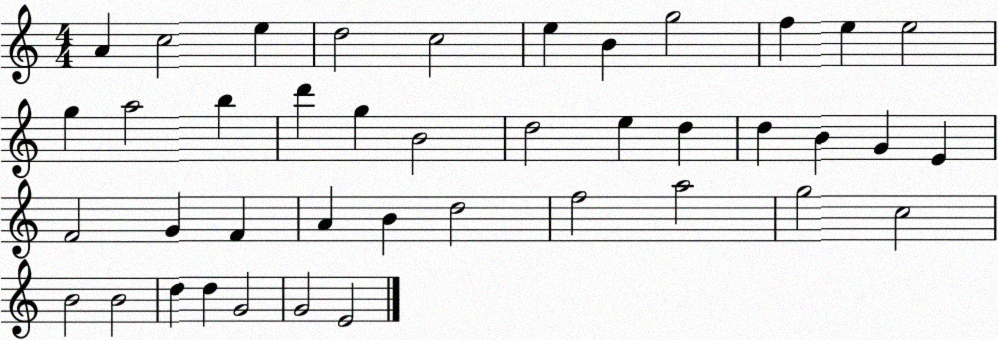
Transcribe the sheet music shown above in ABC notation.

X:1
T:
M:4/4
L:1/8
K:C
A2 c4 e2 | d4 c4 | e2 B2 g4 | f2 e2 e4 |
g2 a4 b2 | d'2 g2 B4 | d4 e2 d2 | d2 B2 G2 E2 |
F4 G2 F2 | A2 B2 d4 | f4 a4 | g4 c4 |
B4 B4 | d2 d2 G4 | G4 E4 |]